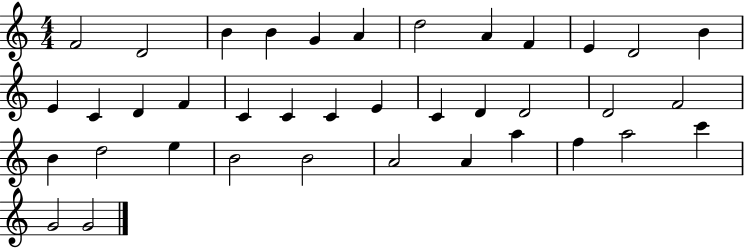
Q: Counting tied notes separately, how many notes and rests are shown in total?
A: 38